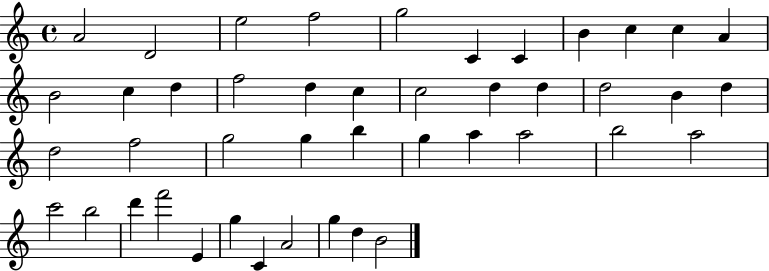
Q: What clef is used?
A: treble